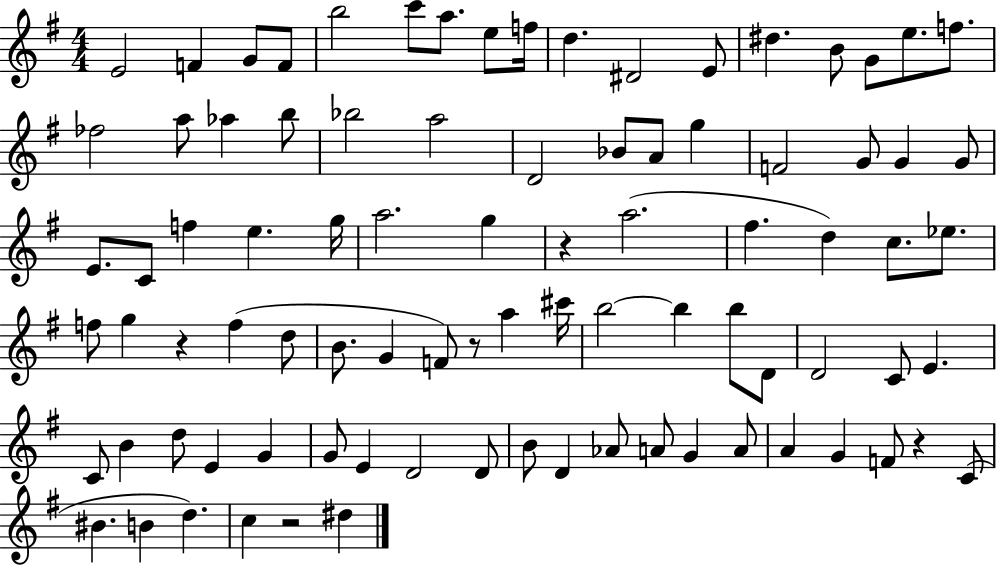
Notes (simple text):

E4/h F4/q G4/e F4/e B5/h C6/e A5/e. E5/e F5/s D5/q. D#4/h E4/e D#5/q. B4/e G4/e E5/e. F5/e. Fb5/h A5/e Ab5/q B5/e Bb5/h A5/h D4/h Bb4/e A4/e G5/q F4/h G4/e G4/q G4/e E4/e. C4/e F5/q E5/q. G5/s A5/h. G5/q R/q A5/h. F#5/q. D5/q C5/e. Eb5/e. F5/e G5/q R/q F5/q D5/e B4/e. G4/q F4/e R/e A5/q C#6/s B5/h B5/q B5/e D4/e D4/h C4/e E4/q. C4/e B4/q D5/e E4/q G4/q G4/e E4/q D4/h D4/e B4/e D4/q Ab4/e A4/e G4/q A4/e A4/q G4/q F4/e R/q C4/e B#4/q. B4/q D5/q. C5/q R/h D#5/q